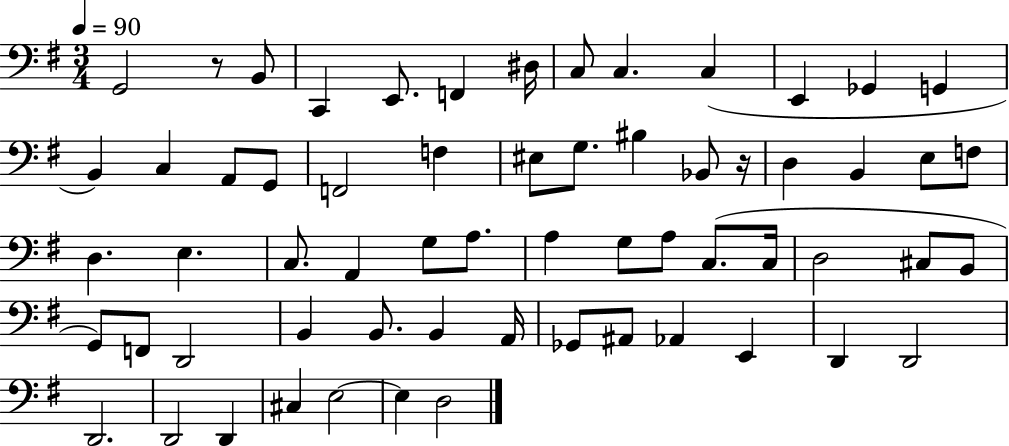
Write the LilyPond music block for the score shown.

{
  \clef bass
  \numericTimeSignature
  \time 3/4
  \key g \major
  \tempo 4 = 90
  g,2 r8 b,8 | c,4 e,8. f,4 dis16 | c8 c4. c4( | e,4 ges,4 g,4 | \break b,4) c4 a,8 g,8 | f,2 f4 | eis8 g8. bis4 bes,8 r16 | d4 b,4 e8 f8 | \break d4. e4. | c8. a,4 g8 a8. | a4 g8 a8 c8.( c16 | d2 cis8 b,8 | \break g,8) f,8 d,2 | b,4 b,8. b,4 a,16 | ges,8 ais,8 aes,4 e,4 | d,4 d,2 | \break d,2. | d,2 d,4 | cis4 e2~ | e4 d2 | \break \bar "|."
}